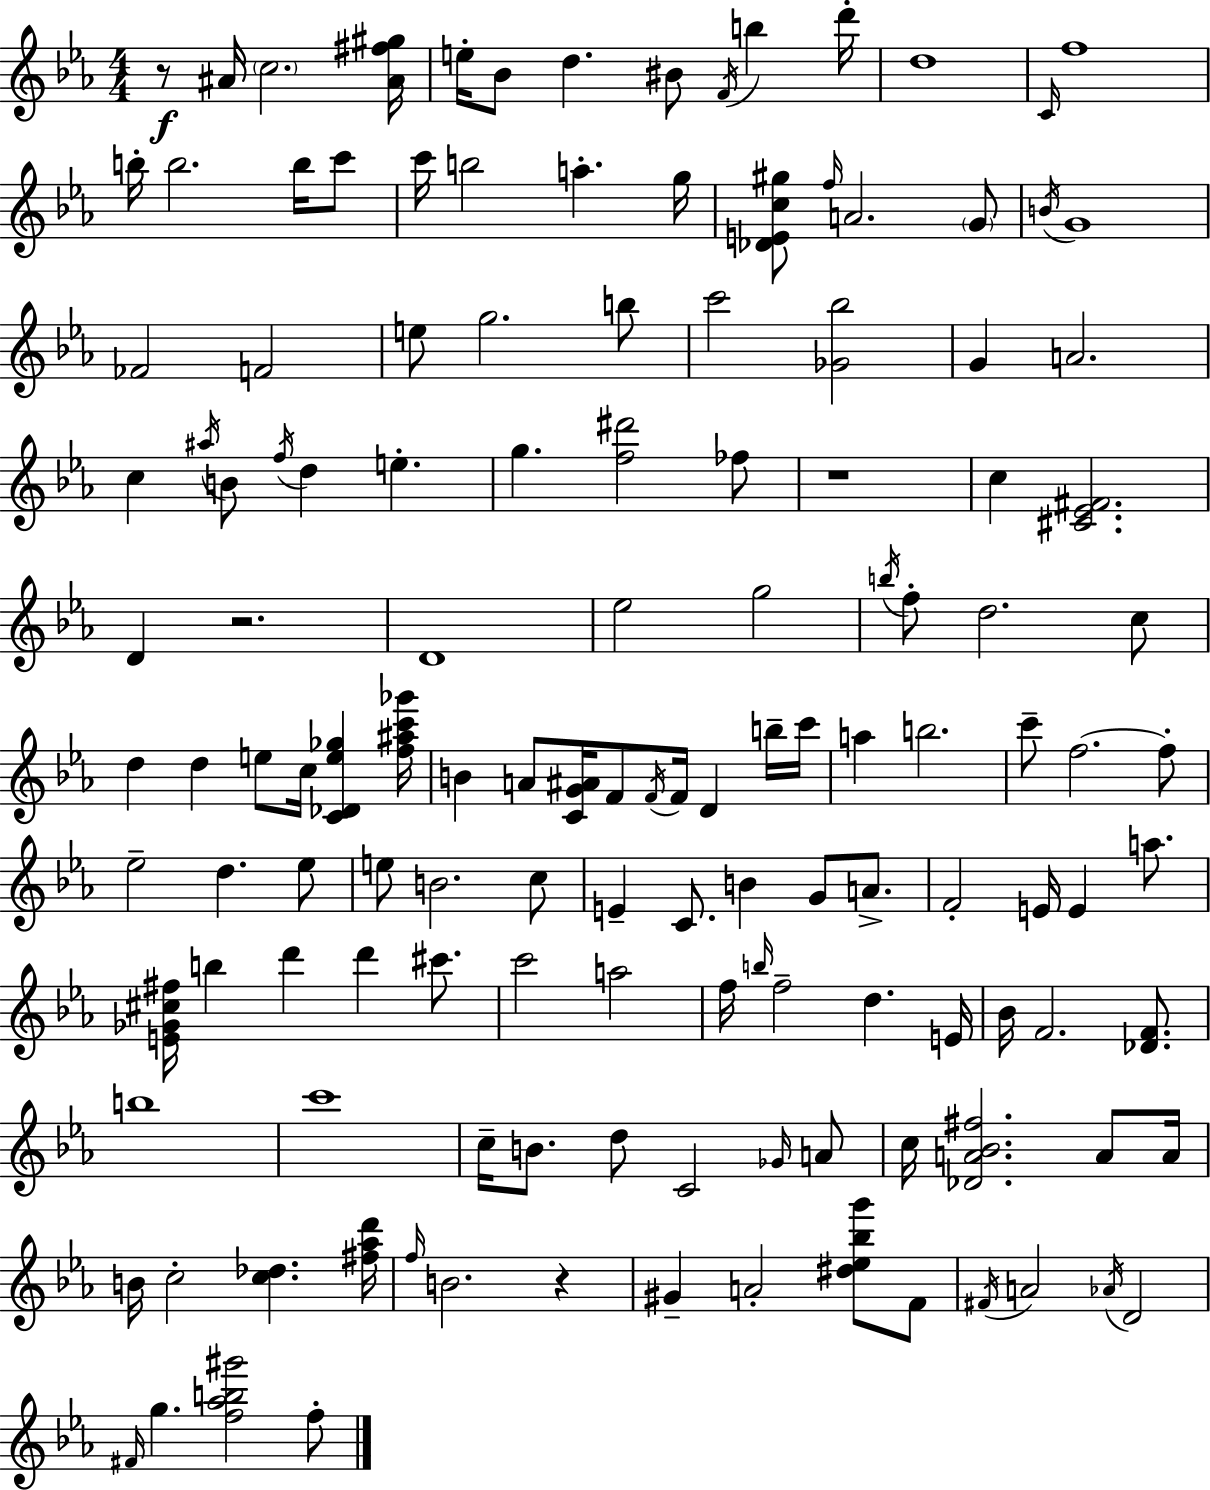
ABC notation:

X:1
T:
M:4/4
L:1/8
K:Eb
!f!z ^A/2 c6 [^A^f^g]/2 | .=e/2 B d3 ^B {/F/2} =b2 .d'/2 | d8 | {C/2} f8 |
.=b/2 =b6 =b/2 c' | c'/2 =b4 .=a3 g/2 | [_D=Ec^g] {f/2} =A6 =G | {/=B/2} G8 |
_F4 =F4 | =e g6 =b | c'4 [_Gb]4 | G2 =A6 |
c2 {/^a/2} =B {/f/2} d2 .=e3 | g3 [f^d']4 _f | z8 | c2 [^CE^F]6 |
D2 z6 | D8 | e4 g4 | {/=b/2} .f d6 c |
d2 d2 =e c/2 [C_D=e_g]2 [f^ac'_g']/2 | =B2 =A [CG^A]/2 F {/F/2} F/2 D2 !tenuto!=b/2 c'/2 | =a2 =b6 | !tenuto!c' f6- .f |
!tenuto!e4 d3 e | =e =B6 c | !tenuto!=E2 C3/2 =B2 G !accent!=A3/2 | .F4 =E/2 =E2 =a3/2 |
[=E_G^c^f]/2 =b2 d'2 d'2 ^c'3/2 | c'4 =a4 | f/2 {=b/2} !tenuto!f4 d3 =E/2 | B/2 F6 [_DF]3/2 |
=b8 | c'8 | !tenuto!c/2 =B3/2 d C4 {_G/2} =A | c/2 [_D=AB^f]6 =A =A/2 |
=B/2 .c4 [c_d]3 [^fa=d']/2 | {f/2} =B6 z2 | !tenuto!^G2 .=A4 [^deb=g'] F | {/^F/2} =A4 {/_A/2} D4 |
{^F/2} g3 [=fa=b^g']4 .=f |]